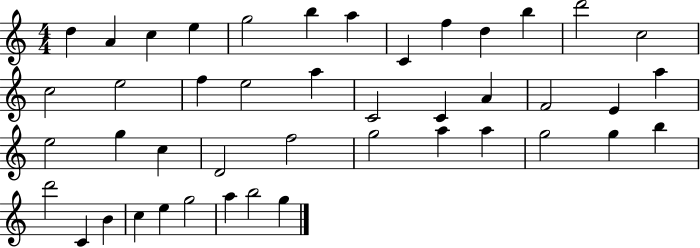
{
  \clef treble
  \numericTimeSignature
  \time 4/4
  \key c \major
  d''4 a'4 c''4 e''4 | g''2 b''4 a''4 | c'4 f''4 d''4 b''4 | d'''2 c''2 | \break c''2 e''2 | f''4 e''2 a''4 | c'2 c'4 a'4 | f'2 e'4 a''4 | \break e''2 g''4 c''4 | d'2 f''2 | g''2 a''4 a''4 | g''2 g''4 b''4 | \break d'''2 c'4 b'4 | c''4 e''4 g''2 | a''4 b''2 g''4 | \bar "|."
}